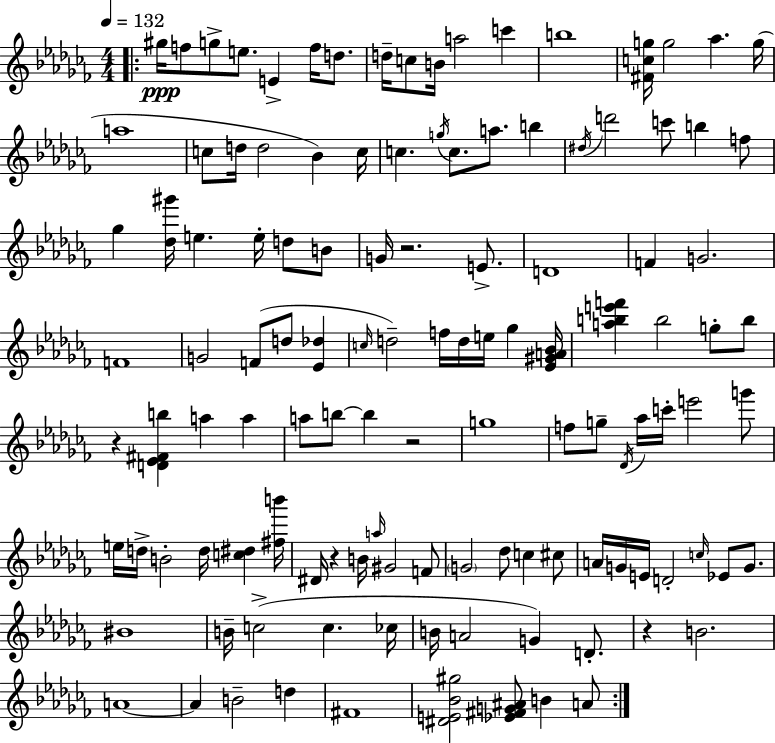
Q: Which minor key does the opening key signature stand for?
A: Ab minor